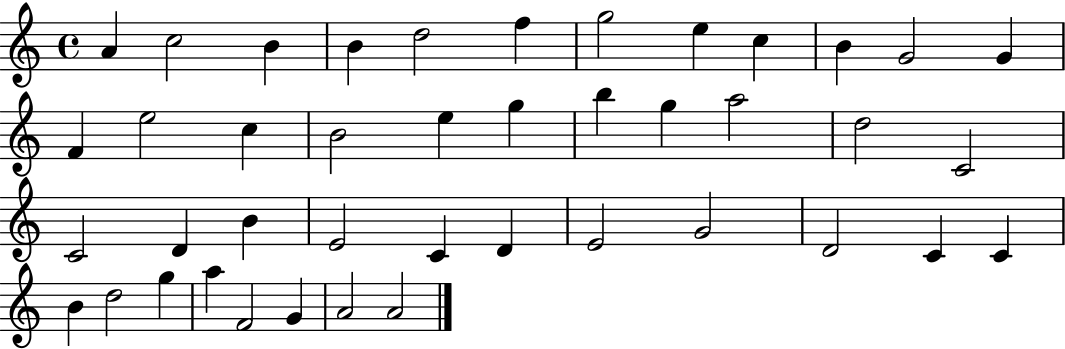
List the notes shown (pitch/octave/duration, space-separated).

A4/q C5/h B4/q B4/q D5/h F5/q G5/h E5/q C5/q B4/q G4/h G4/q F4/q E5/h C5/q B4/h E5/q G5/q B5/q G5/q A5/h D5/h C4/h C4/h D4/q B4/q E4/h C4/q D4/q E4/h G4/h D4/h C4/q C4/q B4/q D5/h G5/q A5/q F4/h G4/q A4/h A4/h